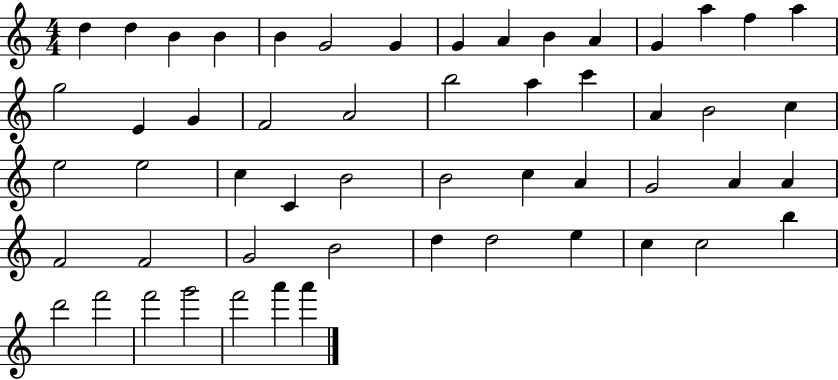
{
  \clef treble
  \numericTimeSignature
  \time 4/4
  \key c \major
  d''4 d''4 b'4 b'4 | b'4 g'2 g'4 | g'4 a'4 b'4 a'4 | g'4 a''4 f''4 a''4 | \break g''2 e'4 g'4 | f'2 a'2 | b''2 a''4 c'''4 | a'4 b'2 c''4 | \break e''2 e''2 | c''4 c'4 b'2 | b'2 c''4 a'4 | g'2 a'4 a'4 | \break f'2 f'2 | g'2 b'2 | d''4 d''2 e''4 | c''4 c''2 b''4 | \break d'''2 f'''2 | f'''2 g'''2 | f'''2 a'''4 a'''4 | \bar "|."
}